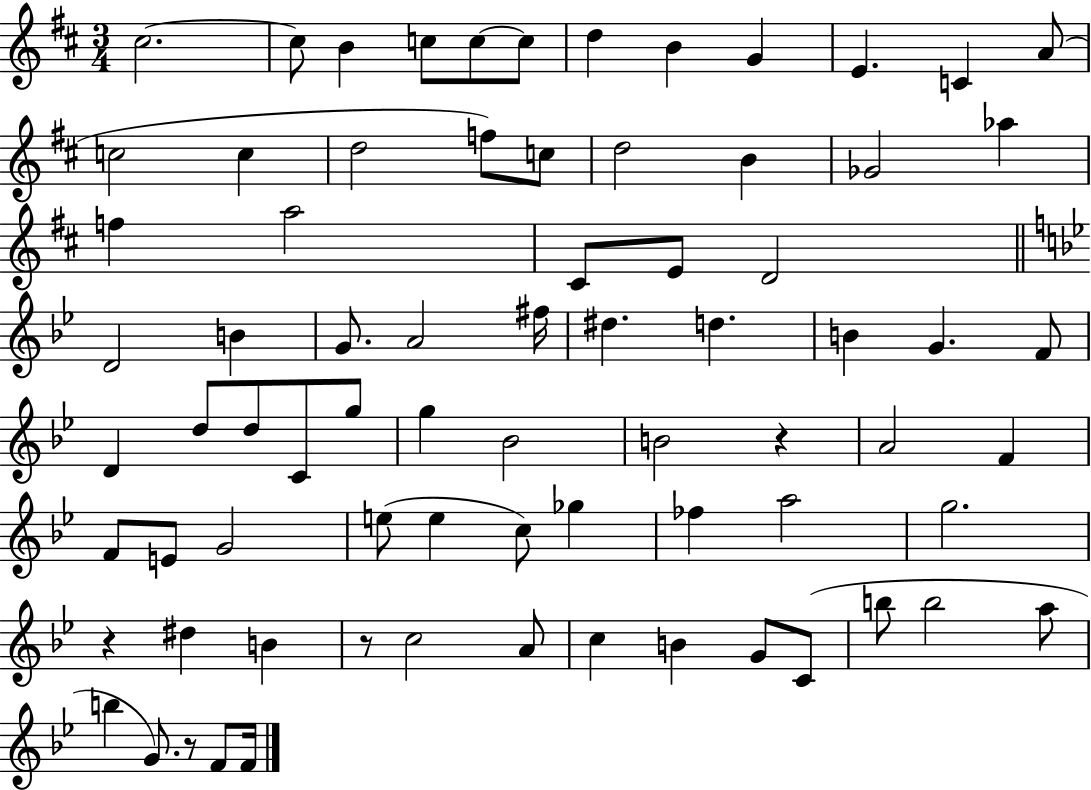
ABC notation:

X:1
T:
M:3/4
L:1/8
K:D
c6- | c B2 =c =c- =c | d2 B2 G2 | E3 =C2 (A |
=c4 =c2 | d4 =f) =c | d4 B2 | _G4 _a2 |
=f2 a4 | C E D4 ||
K:Bb
D4 =B2 | G3/2 A4 ^f/2 | ^d3 =d3 | =B2 G3 F |
D2 d d C g | g2 B4 | =B4 z2 | A4 F2 |
F =E G4 | (=e =e2 c) _g2 | _f2 a4 | g6 |
z2 ^d2 =B2 | z c4 A | c2 =B2 G (C | =b =b4 a |
=b2 G3/2) z F F/2 |]